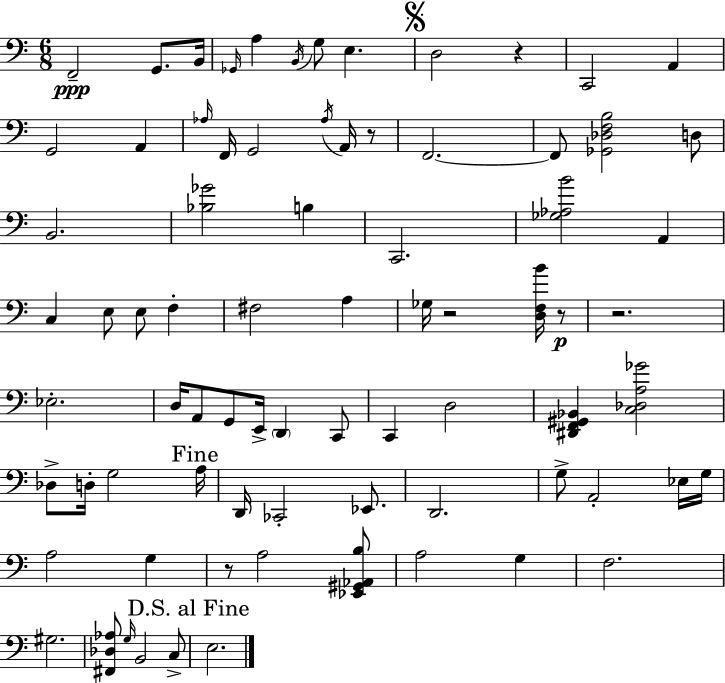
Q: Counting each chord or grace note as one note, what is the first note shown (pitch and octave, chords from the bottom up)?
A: F2